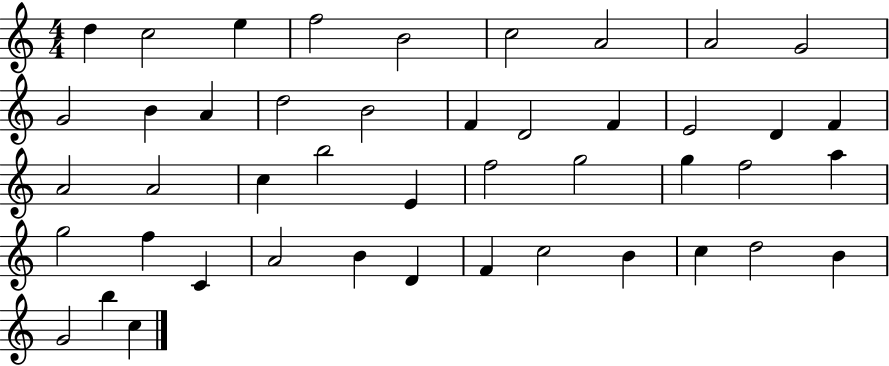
X:1
T:
M:4/4
L:1/8
K:C
d2 c4 e2 | f4 B4 | c4 A4 | A4 G4 |
G4 B2 A2 | d4 B4 | F2 D4 F2 | E4 D2 F2 |
A4 A4 | c2 b4 E2 | f4 g4 | g2 f4 a2 |
g4 f2 C2 | A4 B2 D2 | F2 c4 B2 | c2 d4 B2 |
G4 b2 c2 |]